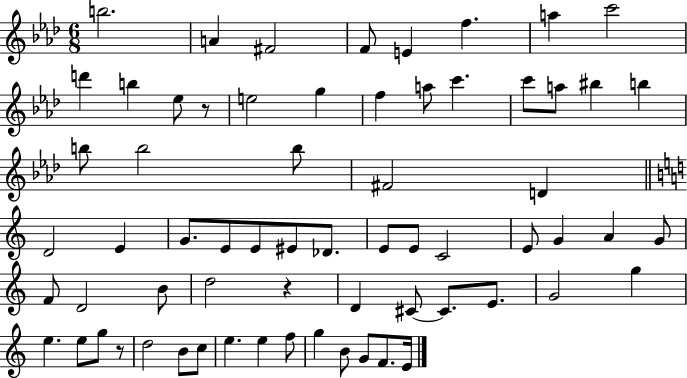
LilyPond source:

{
  \clef treble
  \numericTimeSignature
  \time 6/8
  \key aes \major
  b''2. | a'4 fis'2 | f'8 e'4 f''4. | a''4 c'''2 | \break d'''4 b''4 ees''8 r8 | e''2 g''4 | f''4 a''8 c'''4. | c'''8 a''8 bis''4 b''4 | \break b''8 b''2 b''8 | fis'2 d'4 | \bar "||" \break \key a \minor d'2 e'4 | g'8. e'8 e'8 eis'8 des'8. | e'8 e'8 c'2 | e'8 g'4 a'4 g'8 | \break f'8 d'2 b'8 | d''2 r4 | d'4 cis'8~ cis'8. e'8. | g'2 g''4 | \break e''4. e''8 g''8 r8 | d''2 b'8 c''8 | e''4. e''4 f''8 | g''4 b'8 g'8 f'8. e'16 | \break \bar "|."
}